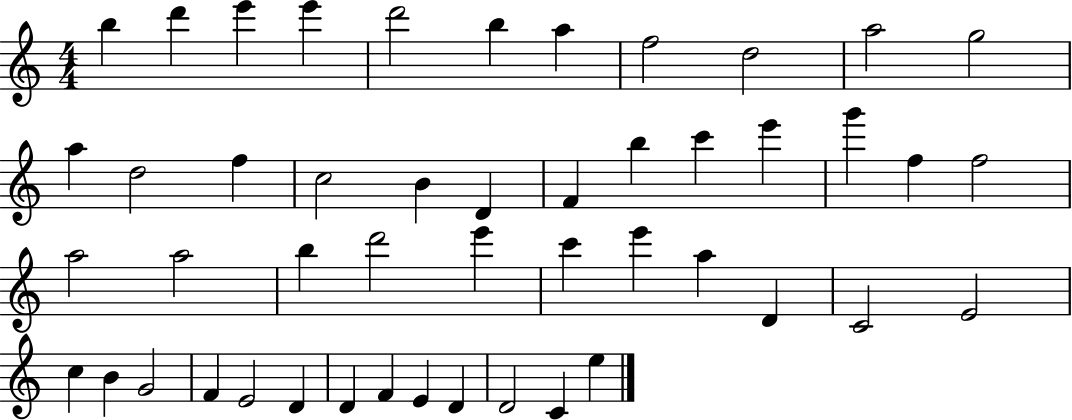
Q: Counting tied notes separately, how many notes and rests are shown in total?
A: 48